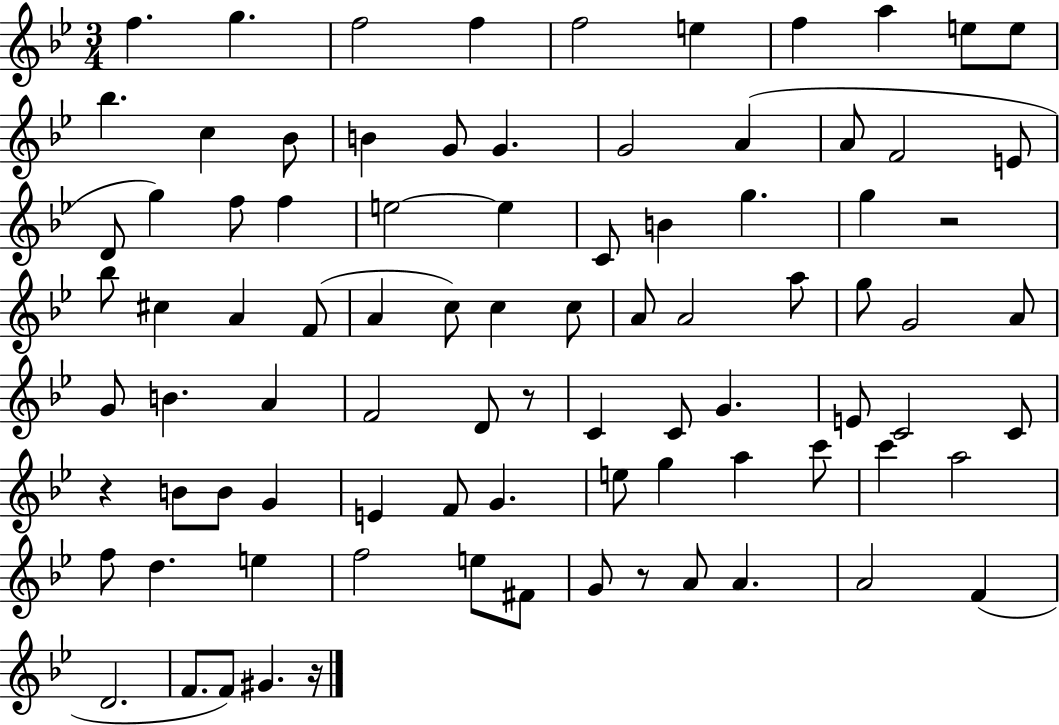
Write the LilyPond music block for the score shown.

{
  \clef treble
  \numericTimeSignature
  \time 3/4
  \key bes \major
  f''4. g''4. | f''2 f''4 | f''2 e''4 | f''4 a''4 e''8 e''8 | \break bes''4. c''4 bes'8 | b'4 g'8 g'4. | g'2 a'4( | a'8 f'2 e'8 | \break d'8 g''4) f''8 f''4 | e''2~ e''4 | c'8 b'4 g''4. | g''4 r2 | \break bes''8 cis''4 a'4 f'8( | a'4 c''8) c''4 c''8 | a'8 a'2 a''8 | g''8 g'2 a'8 | \break g'8 b'4. a'4 | f'2 d'8 r8 | c'4 c'8 g'4. | e'8 c'2 c'8 | \break r4 b'8 b'8 g'4 | e'4 f'8 g'4. | e''8 g''4 a''4 c'''8 | c'''4 a''2 | \break f''8 d''4. e''4 | f''2 e''8 fis'8 | g'8 r8 a'8 a'4. | a'2 f'4( | \break d'2. | f'8. f'8) gis'4. r16 | \bar "|."
}